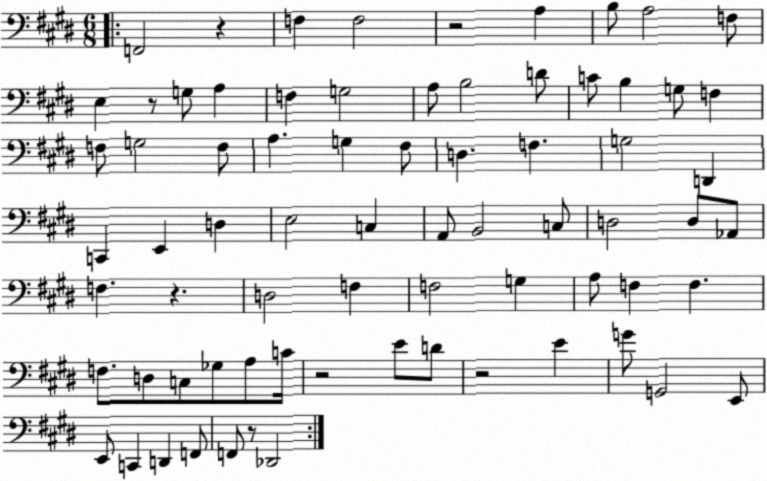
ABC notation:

X:1
T:
M:6/8
L:1/8
K:E clef=bass
|: =F,,4 z2 | =F,2 =F,4 | z4 A,2 | B, A,4 =F, |
E,2 z =G, A,2 | =F,2 =G,4 | A, B,4 =D | =C B,2 =G, =F,2 |
=F, =G,4 =F, | A,3 =G,2 F, | =D,3 =F,3 | =G,4 =D,,2 |
=C,,2 E,,2 =D,2 | E,4 =C,2 | A,, B,,4 =C, | =D,4 =D, _A,, |
=F,3 z3 | =D,4 =F,2 | =F,4 =G,2 | A, =F,2 =F,3 |
=F,3/2 =D, =C, _G, A, =C/2 | z4 E =D | z4 E2 | =G =G,,4 E,, |
E,, =C,,2 =D,,2 =F,, | =F,, z _D,,4 :|